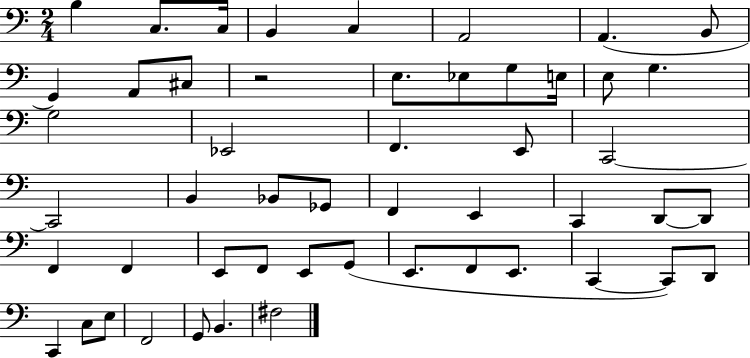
{
  \clef bass
  \numericTimeSignature
  \time 2/4
  \key c \major
  b4 c8. c16 | b,4 c4 | a,2 | a,4.( b,8 | \break g,4) a,8 cis8 | r2 | e8. ees8 g8 e16 | e8 g4. | \break g2 | ees,2 | f,4. e,8 | c,2~ | \break c,2 | b,4 bes,8 ges,8 | f,4 e,4 | c,4 d,8~ d,8 | \break f,4 f,4 | e,8 f,8 e,8 g,8( | e,8. f,8 e,8. | c,4~ c,8) d,8 | \break c,4 c8 e8 | f,2 | g,8 b,4. | fis2 | \break \bar "|."
}